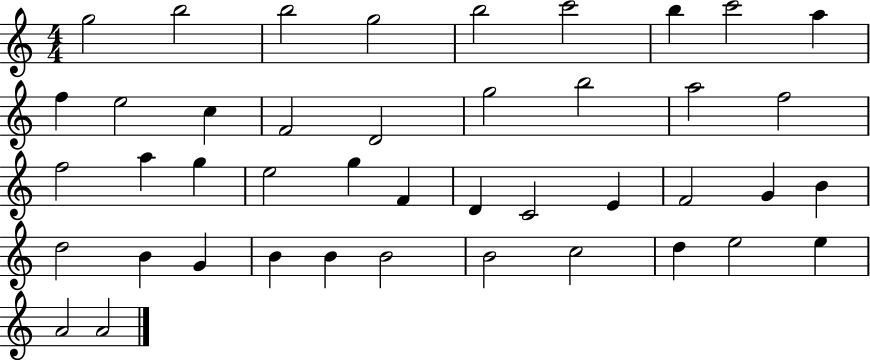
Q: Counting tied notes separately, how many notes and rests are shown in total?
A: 43